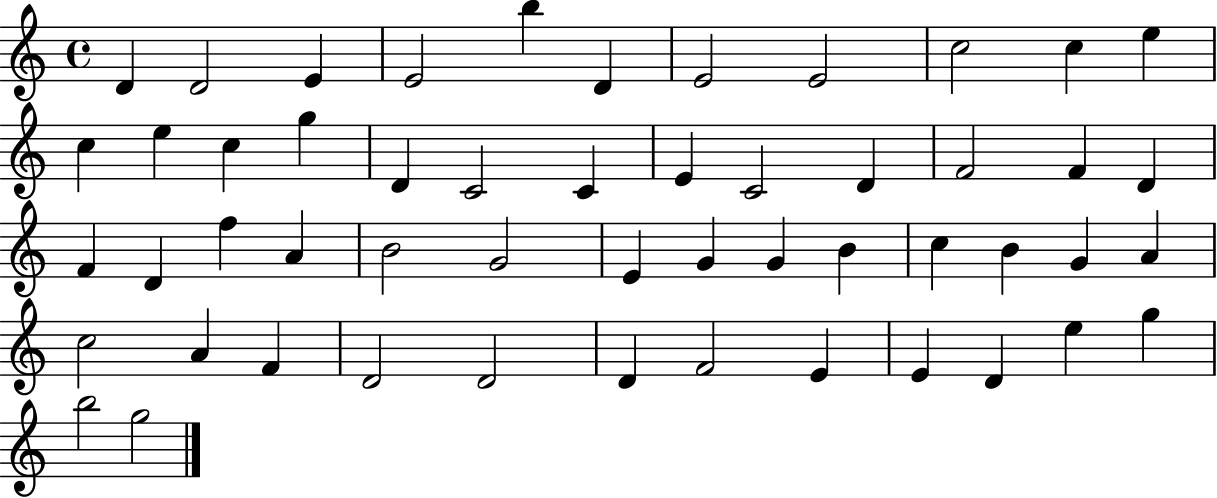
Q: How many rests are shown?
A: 0